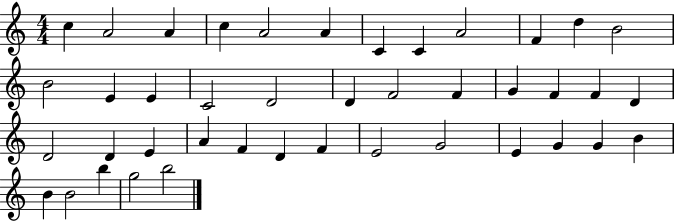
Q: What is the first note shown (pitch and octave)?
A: C5